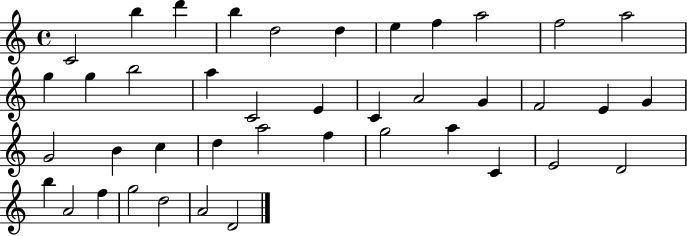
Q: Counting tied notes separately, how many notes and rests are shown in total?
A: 41